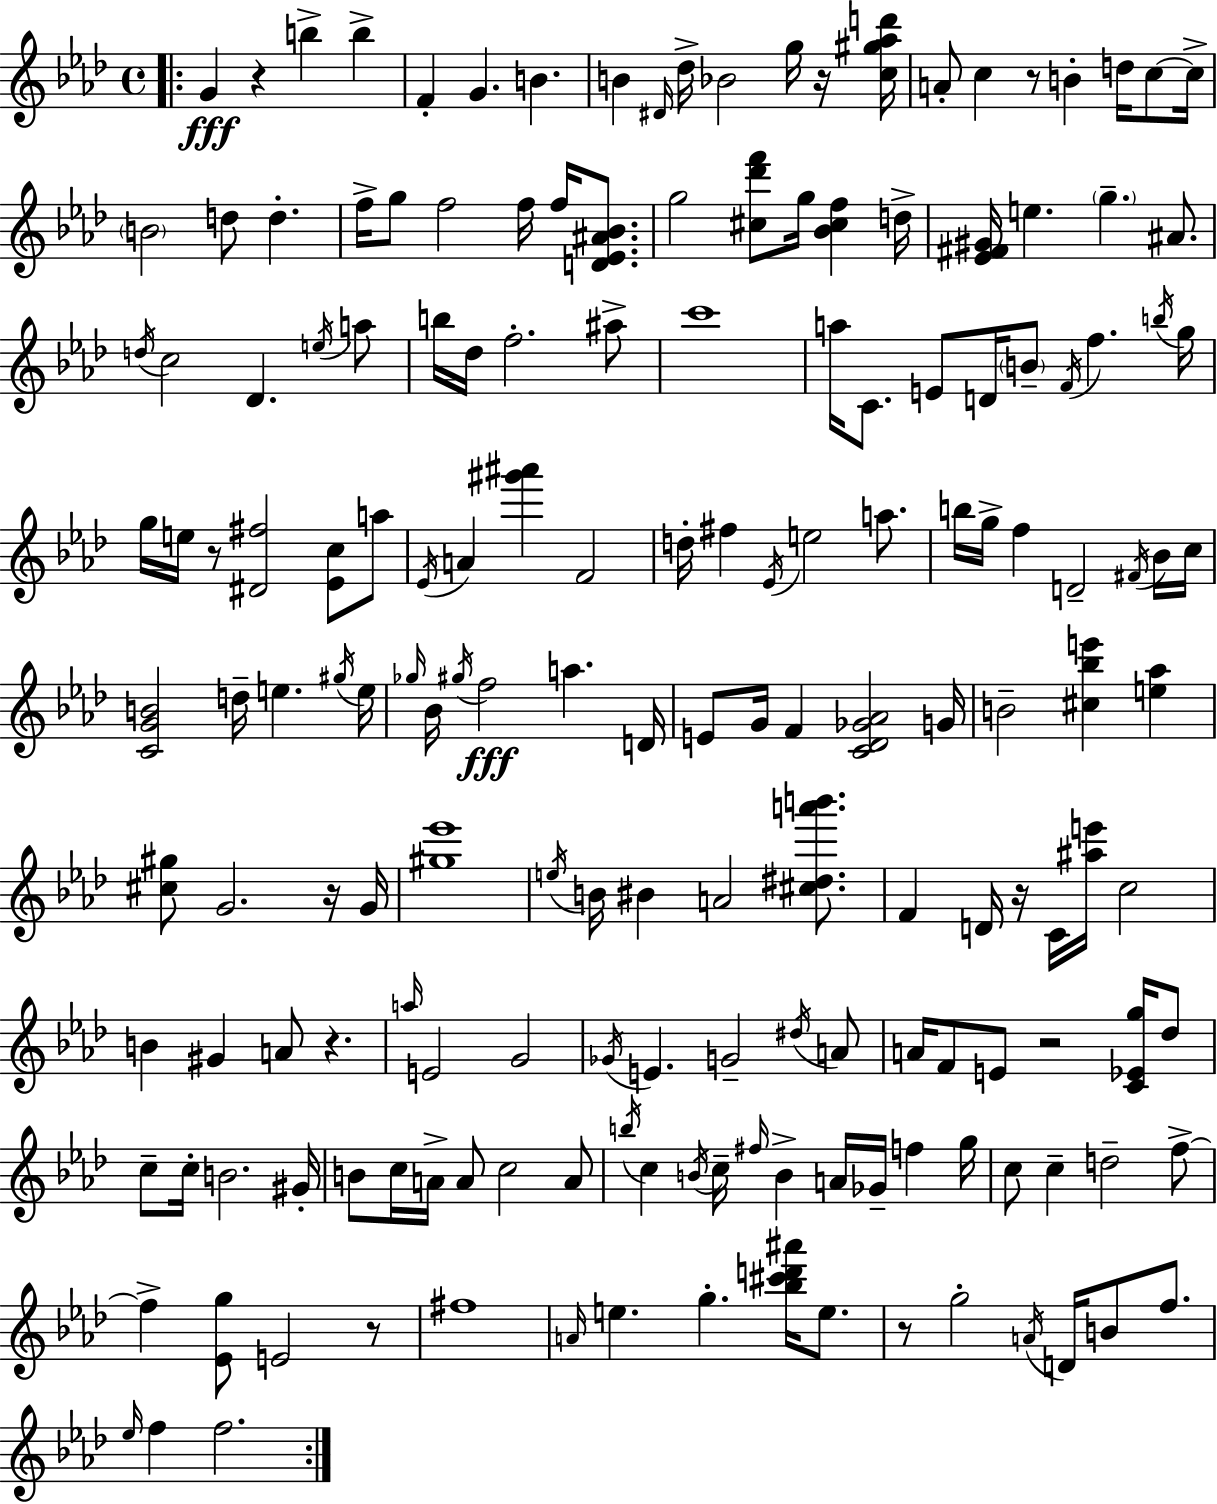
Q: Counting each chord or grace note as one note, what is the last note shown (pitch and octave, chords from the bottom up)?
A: F5